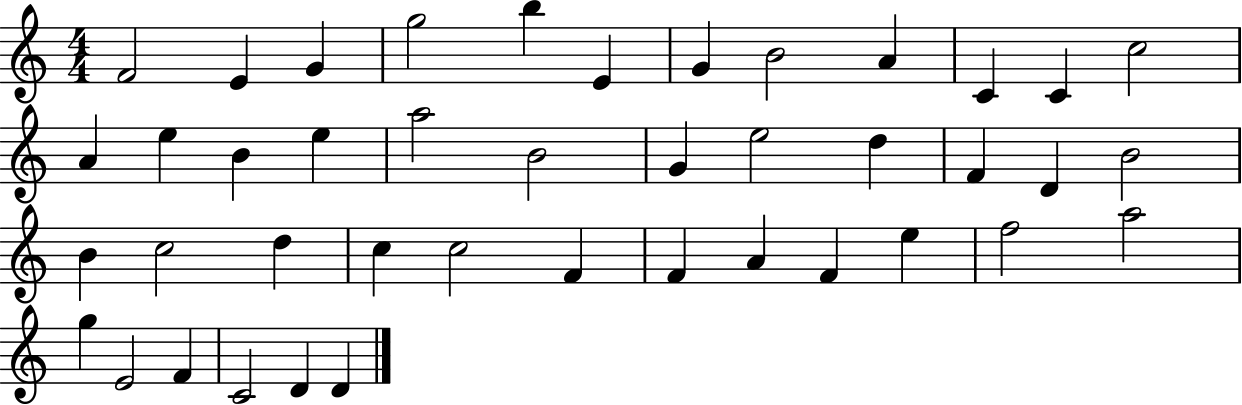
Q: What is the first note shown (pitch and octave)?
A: F4